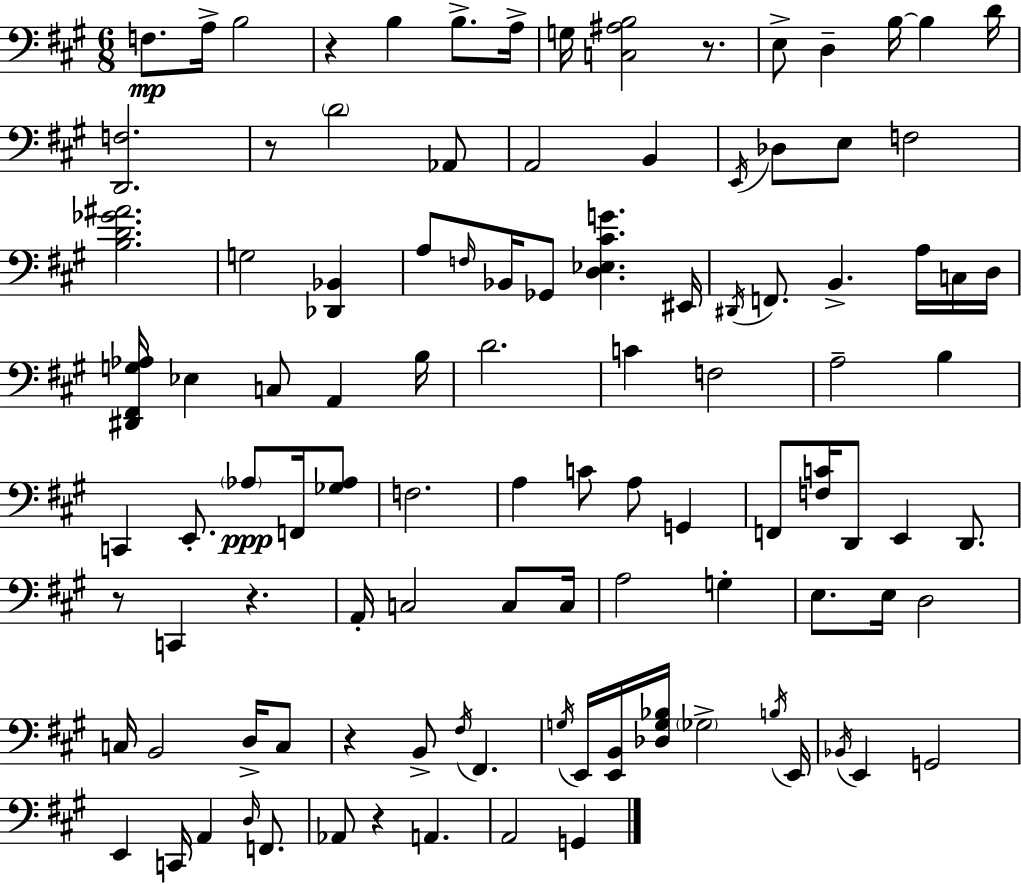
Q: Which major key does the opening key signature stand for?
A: A major